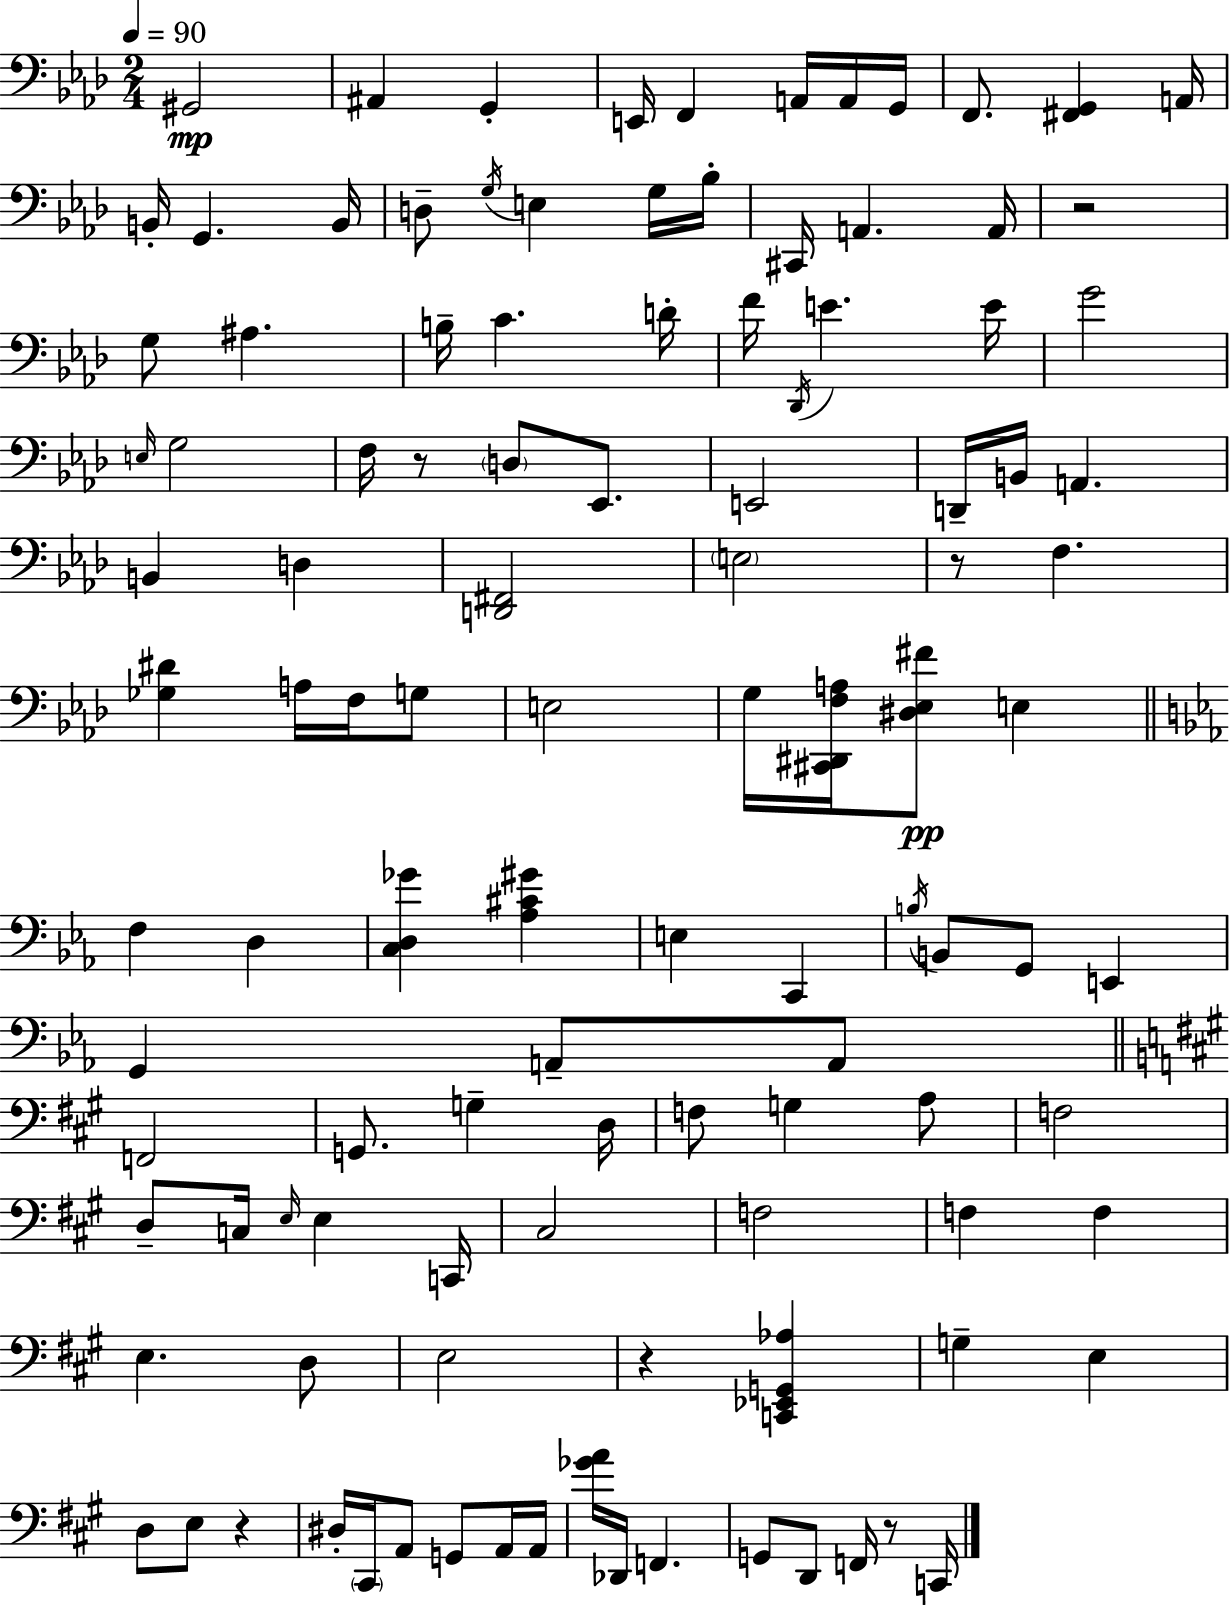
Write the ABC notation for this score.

X:1
T:
M:2/4
L:1/8
Q:1/4=90
K:Ab clef=bass
!mp!^G,,4 | ^A,,2 .G,,2 | =E,,/2 F,,2 =A,,/2 =A,,/2 G,,/2 | F,,3/2 [^F,,G,,]2 =A,,/2 |
.=B,,/2 G,,3 =B,,/2 | !tenuto!=D, {/G,/2} =E,2 G,/2 .B,/2 | ^C,,/2 =A,,3 =A,,/2 | z4 |
G, ^A,3 | !tenuto!=B,/2 C3 .=D/2 | F/2 {/D,,/2} =E3 =E/2 | G4 |
{=E,/2} G,4 | F,/2 z =D, E,,3/2 | =E,,4 | !tenuto!=D,,/2 =B,,/2 =A,,3 |
=B,,2 =D,2 | [=D,,^F,,]4 | =E,4 | z F,3 |
[_G,^D]2 =A,/2 F,/2 =G, | =E,4 | G,/2 [^C,,^D,,F,=A,]/2 !pp![^D,E,^F] =E,2 ||
K:Eb clef=bass
F,2 D,2 | [C,D,_G]2 [A,^C^G]2 | =E,2 C,,2 | {/=B,/2} =B,, G,, =E,,2 |
G,,2 !tenuto!=A,, =A,, ||
K:A clef=bass
=F,,4 | =G,,3/2 !tenuto!=G,2 D,/2 | =F, =G,2 A, | =F,4 |
!tenuto!D, =C,/2 {E,/2} E,2 =C,,/2 | C,4 | =F,4 | =F,2 =F,2 |
E,3 D, | E,4 | z2 [=C,,_E,,=G,,_A,]2 | !tenuto!=G,2 E,2 |
D, E, z2 | .^D,/2 C,,/2 A,, =G,, A,,/2 A,,/2 | [_GA]/2 _D,,/2 =F,,3 | =G,, D,, =F,,/2 z =C,,/2 |]